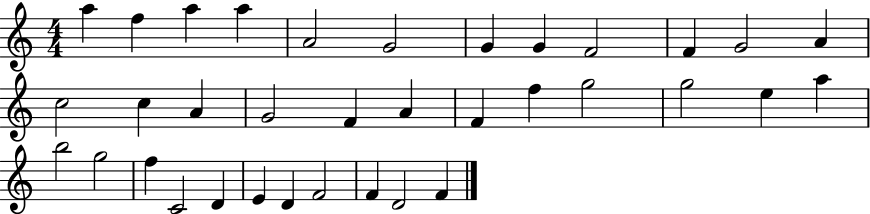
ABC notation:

X:1
T:
M:4/4
L:1/8
K:C
a2 f2 a2 a2 | A4 G4 | G2 G2 F4 | F2 G4 A2 |
c4 c2 A2 | G4 F2 A2 | F2 f2 g4 | g4 e2 a2 |
b4 g4 | f2 C4 D2 | E2 D2 F4 | F2 D4 F2 |]